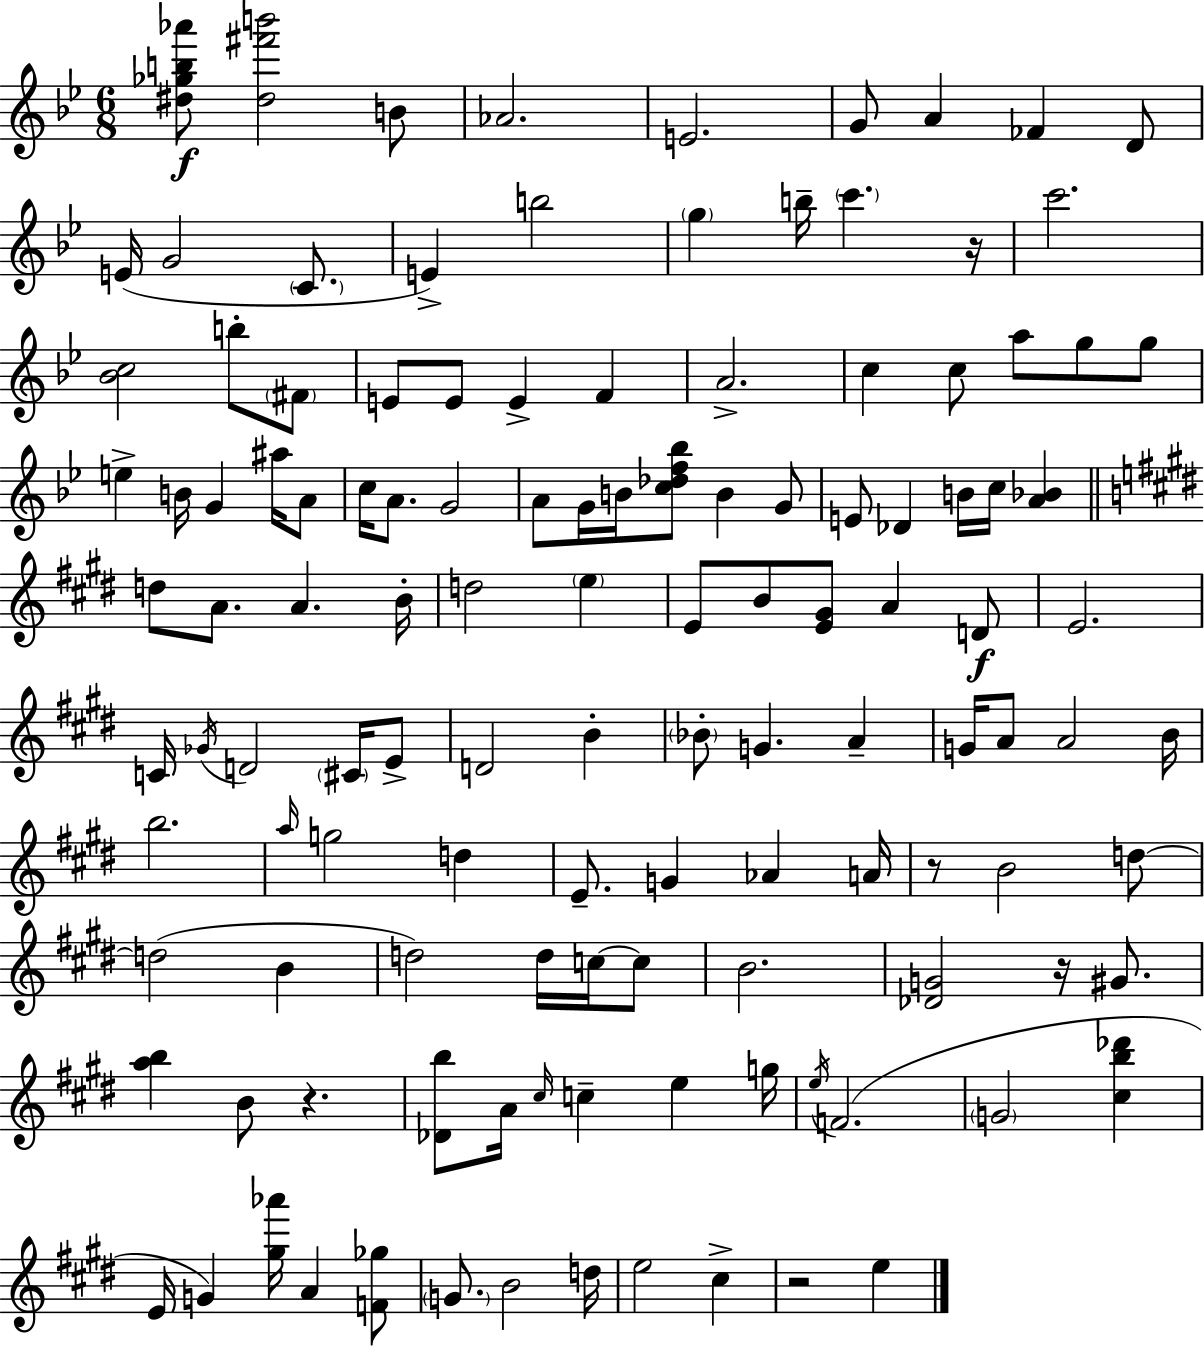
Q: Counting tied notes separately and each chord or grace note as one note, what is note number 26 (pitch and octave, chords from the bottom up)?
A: A4